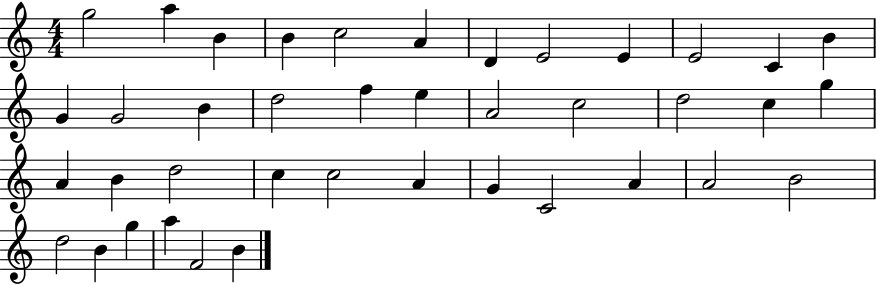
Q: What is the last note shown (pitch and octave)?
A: B4